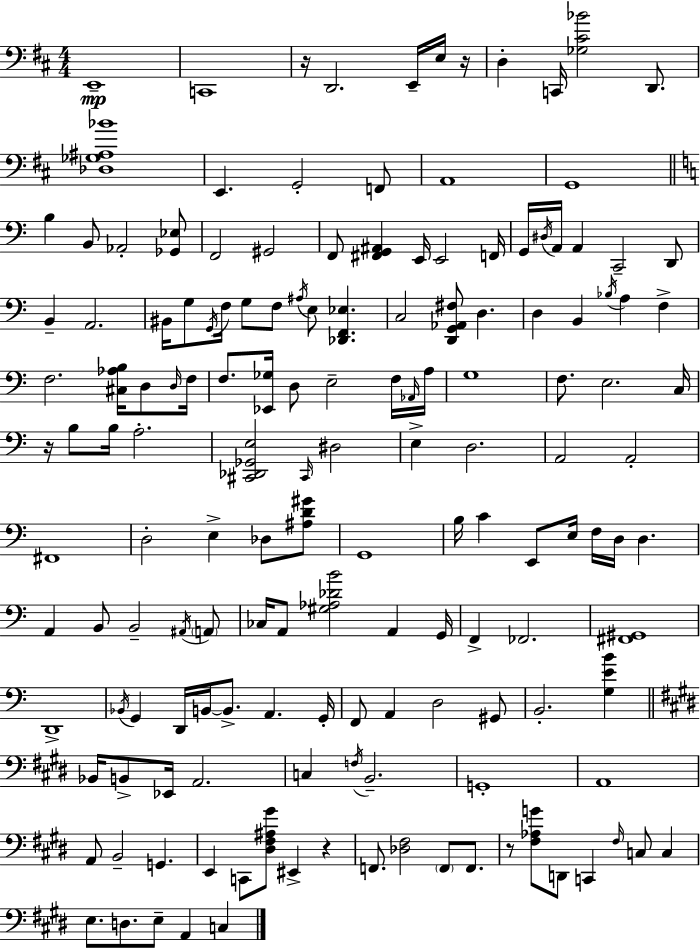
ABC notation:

X:1
T:
M:4/4
L:1/8
K:D clef=bass
!mp!!tenuto!E,,8 | =C,,8 | z/2 D,,6 !tenuto!E,,/2 E,/2 z/2 | .D,2 =C,,/2 [_G,^C_B]4 D,,3/2 |
[_D,_G,^A,_B]8 | E,,3 .G,,4 =F,, | A,,8 | G,,8 ||
K:C clef=bass
B,2 B,, ._A,,4 [_G,,_E,] | F,,4 ^G,,4 | F,, [^F,,G,,^A,,]2 E,,/2 E,,4 =F,,/2 | G,,/2 {/^D,/2} A,,/2 A,,2 !tenuto!C,,4 =D,, |
!tenuto!B,,2 A,,6 | ^B,,/2 G, {/G,,/2} F,/2 G, F, {/^A,/2} E, [_D,,F,,_E,]3 | C,4 [D,,G,,_A,,^F,] D,3 | D,2 B,,2 {/_B,/2} A,2 !accent!F,2 |
F,6 [^C,_A,B,]/2 D, {D,/2} F,/2 | F,3/2 [_E,,_G,]/2 D, !tenuto!=E,4 F,/2 {_A,,/2} =A,/2 | G,8 | F,3/2 E,6 C,/2 |
z/2 B, B,/2 .A,6 | [^C,,_D,,_G,,E,]4 {^C,,/2} ^D,4 | !accent!E,2 D,6 | A,,4 .A,,4 |
^F,,8 | .D,4 !accent!E,2 _D, [^A,=D^G] | G,,8 | B,/2 C2 E,, E,/2 F,/2 D,/2 D,3 |
A,,2 B,, !tenuto!B,,4 {/^A,,/2} =A,, | _C,/2 A,, [^G,_A,_DB]4 =A,,2 =G,,/2 | !accent!F,,2 _F,,6 | [^F,,^G,,]8 |
!accent!D,,8 | {/_B,,/2} G,,2 D,,/2 =B,,/2- !accent!=B,,3/2 A,,3 .G,,/2 | F,, A,,2 D,4 ^G,, | .B,,6 [G,EB]2 ||
K:E clef=bass
_B,,/2 !accent!=B,, _E,,/2 A,,6 | =C,2 {/=F,/2} !tenuto!B,,6 | .=G,,8 | A,,8 |
A,, !tenuto!B,,4 =G,,3 | E,,2 =C,, [D,F,^A,G] !accent!^E,,2 z2 | =F,,3/2 [_D,^F,]4 =F,, =F,,3/2 | z [F,_A,=G] =D,, =C,,2 {F,/2} =C, =C,2 |
E,3/2 =D,3/2 !tenuto!E, A,,2 =C,2 |]